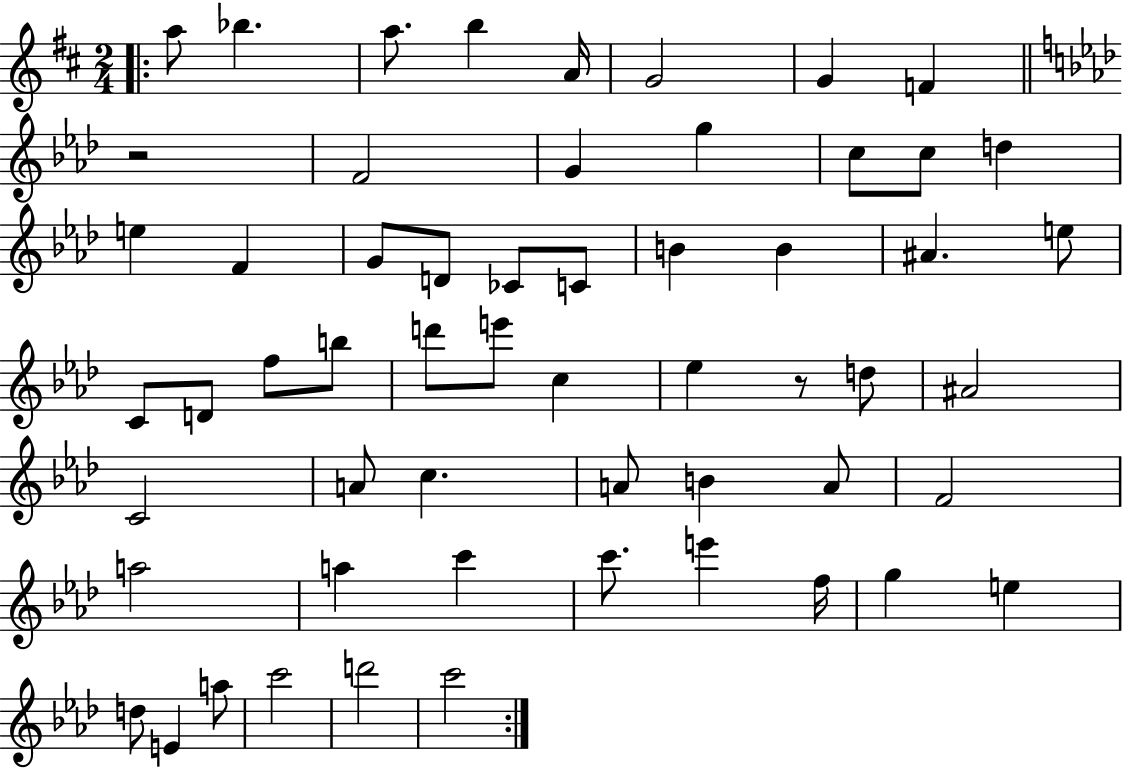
{
  \clef treble
  \numericTimeSignature
  \time 2/4
  \key d \major
  \repeat volta 2 { \bar ".|:" a''8 bes''4. | a''8. b''4 a'16 | g'2 | g'4 f'4 | \break \bar "||" \break \key aes \major r2 | f'2 | g'4 g''4 | c''8 c''8 d''4 | \break e''4 f'4 | g'8 d'8 ces'8 c'8 | b'4 b'4 | ais'4. e''8 | \break c'8 d'8 f''8 b''8 | d'''8 e'''8 c''4 | ees''4 r8 d''8 | ais'2 | \break c'2 | a'8 c''4. | a'8 b'4 a'8 | f'2 | \break a''2 | a''4 c'''4 | c'''8. e'''4 f''16 | g''4 e''4 | \break d''8 e'4 a''8 | c'''2 | d'''2 | c'''2 | \break }
}